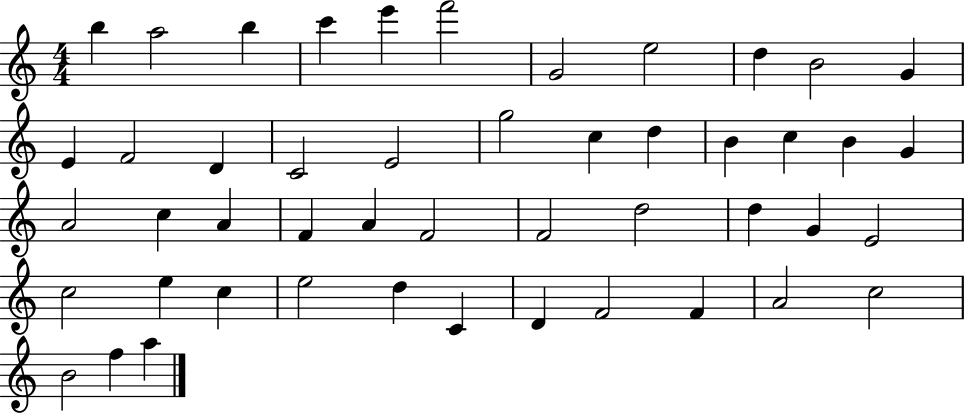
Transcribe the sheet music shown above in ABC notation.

X:1
T:
M:4/4
L:1/8
K:C
b2 a4 b2 | c'2 e'2 f'4 | G4 e4 | d2 B4 G2 |
E2 F4 D2 | C4 E4 | g4 c2 d2 | B2 c2 B2 G2 |
A4 c2 A2 | F2 A2 F4 | F4 d4 | d2 G2 E4 |
c4 e2 c2 | e4 d2 C2 | D2 F4 F2 | A4 c4 |
B4 f2 a2 |]